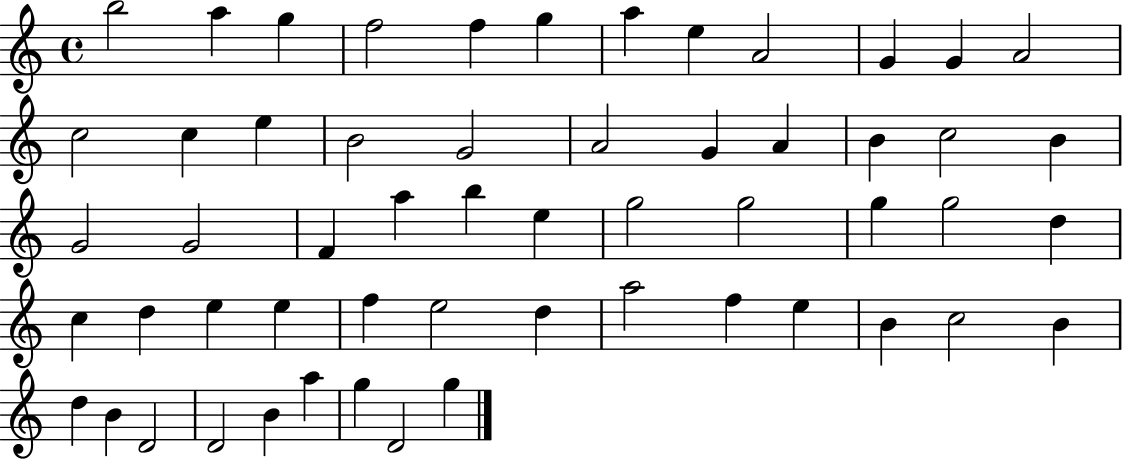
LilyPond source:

{
  \clef treble
  \time 4/4
  \defaultTimeSignature
  \key c \major
  b''2 a''4 g''4 | f''2 f''4 g''4 | a''4 e''4 a'2 | g'4 g'4 a'2 | \break c''2 c''4 e''4 | b'2 g'2 | a'2 g'4 a'4 | b'4 c''2 b'4 | \break g'2 g'2 | f'4 a''4 b''4 e''4 | g''2 g''2 | g''4 g''2 d''4 | \break c''4 d''4 e''4 e''4 | f''4 e''2 d''4 | a''2 f''4 e''4 | b'4 c''2 b'4 | \break d''4 b'4 d'2 | d'2 b'4 a''4 | g''4 d'2 g''4 | \bar "|."
}